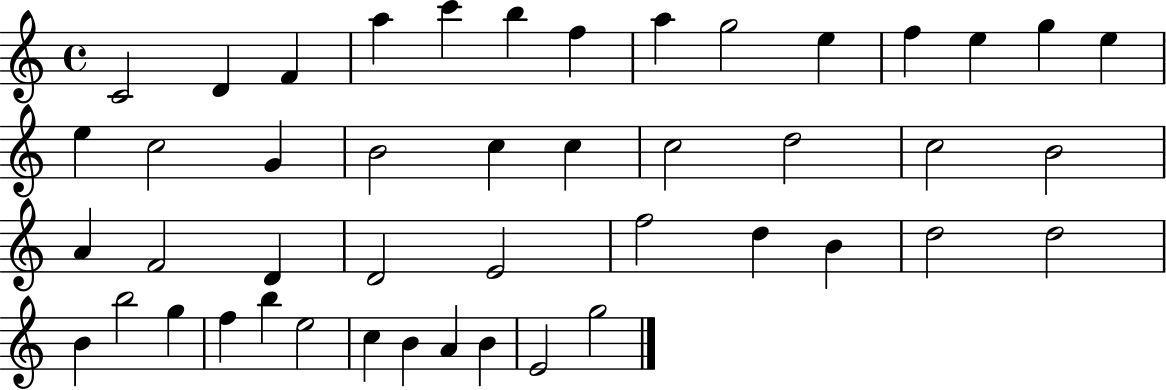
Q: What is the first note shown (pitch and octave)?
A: C4